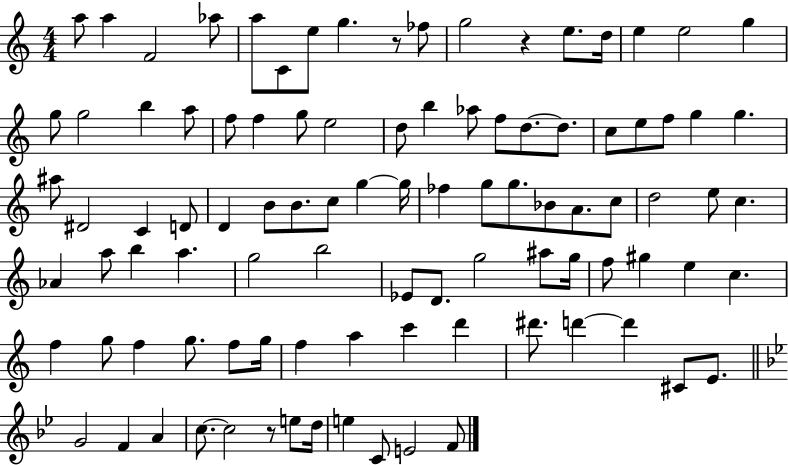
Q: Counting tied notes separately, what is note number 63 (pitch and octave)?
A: A#5